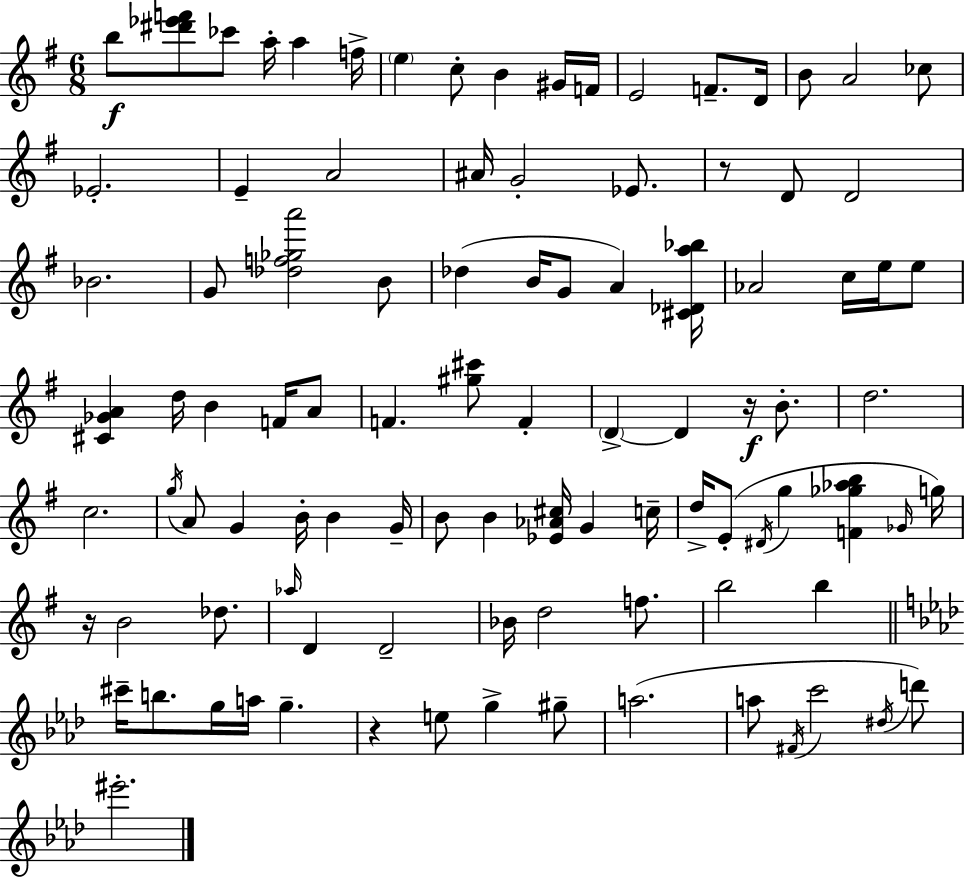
{
  \clef treble
  \numericTimeSignature
  \time 6/8
  \key g \major
  b''8\f <dis''' ees''' f'''>8 ces'''8 a''16-. a''4 f''16-> | \parenthesize e''4 c''8-. b'4 gis'16 f'16 | e'2 f'8.-- d'16 | b'8 a'2 ces''8 | \break ees'2.-. | e'4-- a'2 | ais'16 g'2-. ees'8. | r8 d'8 d'2 | \break bes'2. | g'8 <des'' f'' ges'' a'''>2 b'8 | des''4( b'16 g'8 a'4) <cis' des' a'' bes''>16 | aes'2 c''16 e''16 e''8 | \break <cis' ges' a'>4 d''16 b'4 f'16 a'8 | f'4. <gis'' cis'''>8 f'4-. | \parenthesize d'4->~ d'4 r16\f b'8.-. | d''2. | \break c''2. | \acciaccatura { g''16 } a'8 g'4 b'16-. b'4 g'16-- | b'8 b'4 <ees' aes' cis''>16 g'4 c''16-- | d''16-> e'8-.( \acciaccatura { dis'16 } g''4 <f' ges'' aes'' b''>4 \grace { ges'16 }) g''16 | \break r16 b'2 des''8. | \grace { aes''16 } d'4 d'2-- | bes'16 d''2 f''8. | b''2 b''4 | \break \bar "||" \break \key aes \major cis'''16-- b''8. g''16 a''16 g''4.-- | r4 e''8 g''4-> gis''8-- | a''2.( | a''8 \acciaccatura { fis'16 } c'''2 \acciaccatura { dis''16 } d'''8) | \break eis'''2.-. | \bar "|."
}